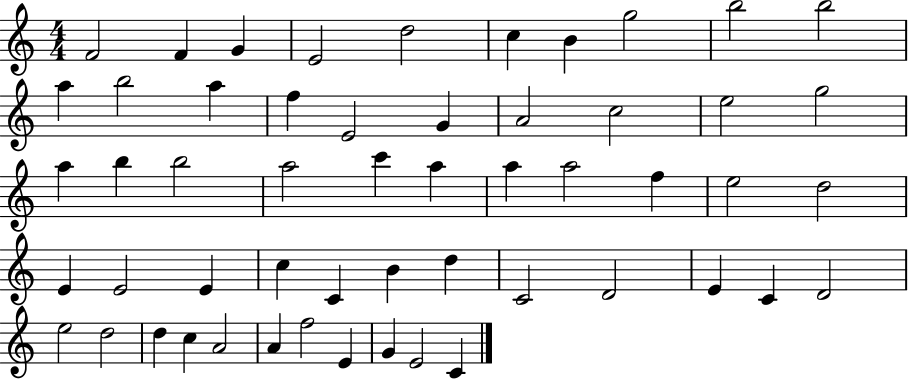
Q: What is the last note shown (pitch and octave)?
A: C4